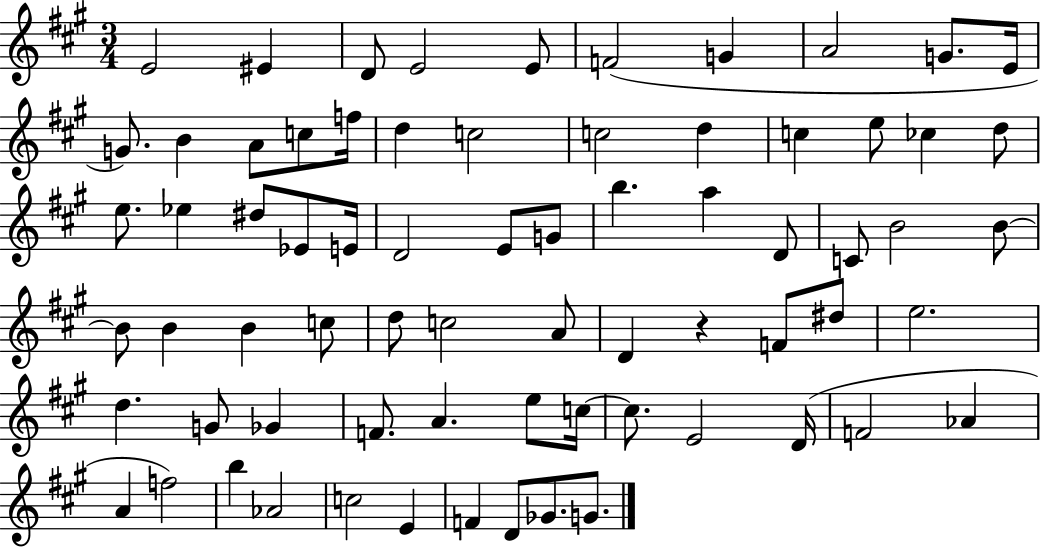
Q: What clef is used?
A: treble